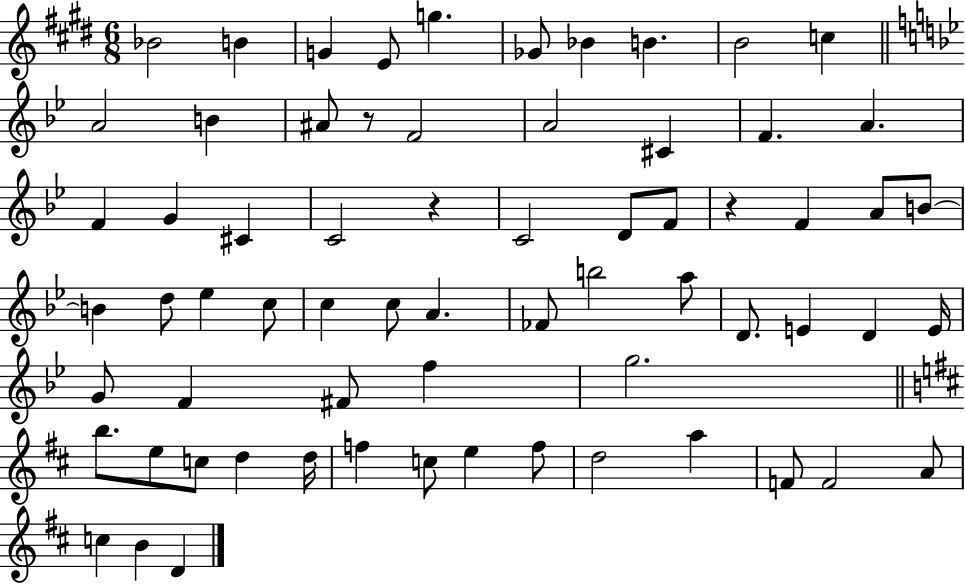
{
  \clef treble
  \numericTimeSignature
  \time 6/8
  \key e \major
  bes'2 b'4 | g'4 e'8 g''4. | ges'8 bes'4 b'4. | b'2 c''4 | \break \bar "||" \break \key bes \major a'2 b'4 | ais'8 r8 f'2 | a'2 cis'4 | f'4. a'4. | \break f'4 g'4 cis'4 | c'2 r4 | c'2 d'8 f'8 | r4 f'4 a'8 b'8~ | \break b'4 d''8 ees''4 c''8 | c''4 c''8 a'4. | fes'8 b''2 a''8 | d'8. e'4 d'4 e'16 | \break g'8 f'4 fis'8 f''4 | g''2. | \bar "||" \break \key b \minor b''8. e''8 c''8 d''4 d''16 | f''4 c''8 e''4 f''8 | d''2 a''4 | f'8 f'2 a'8 | \break c''4 b'4 d'4 | \bar "|."
}